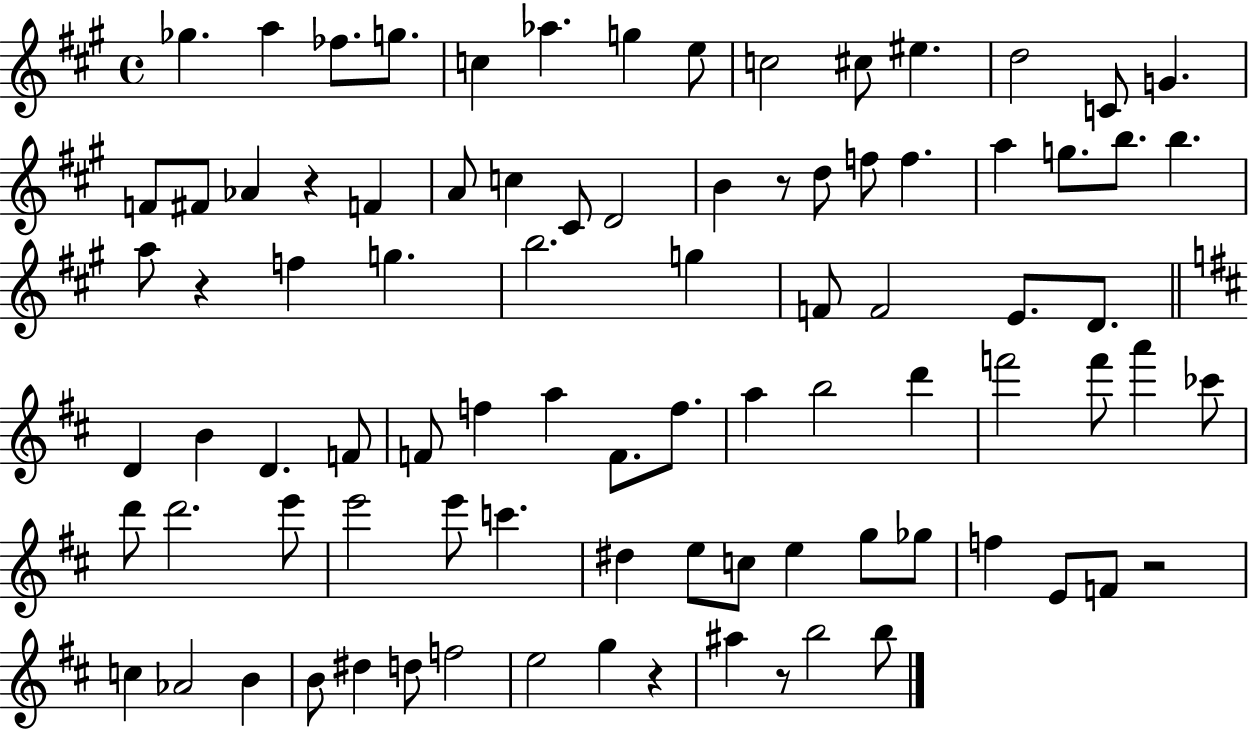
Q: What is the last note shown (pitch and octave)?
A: B5